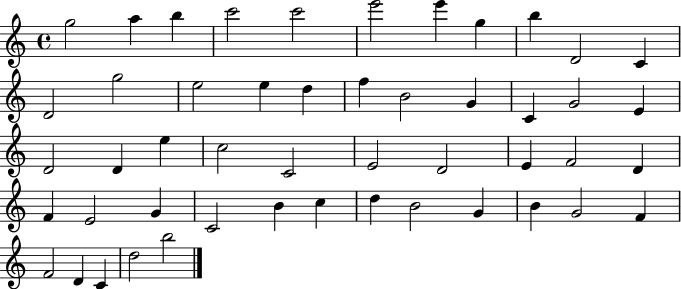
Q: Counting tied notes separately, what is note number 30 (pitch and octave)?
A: E4